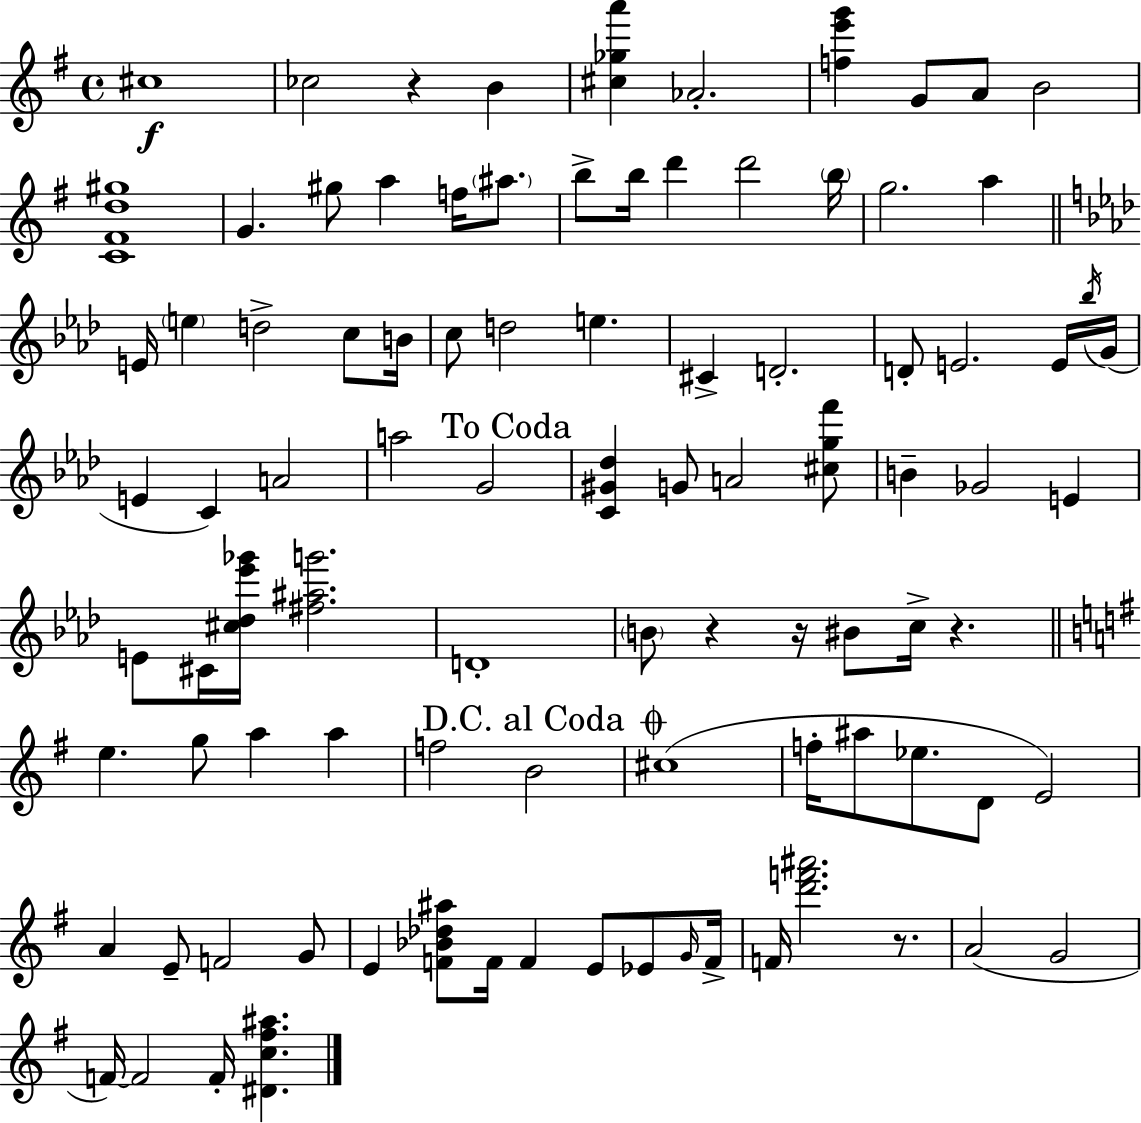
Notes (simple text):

C#5/w Cb5/h R/q B4/q [C#5,Gb5,A6]/q Ab4/h. [F5,E6,G6]/q G4/e A4/e B4/h [C4,F#4,D5,G#5]/w G4/q. G#5/e A5/q F5/s A#5/e. B5/e B5/s D6/q D6/h B5/s G5/h. A5/q E4/s E5/q D5/h C5/e B4/s C5/e D5/h E5/q. C#4/q D4/h. D4/e E4/h. E4/s {Bb5/s} G4/s E4/q C4/q A4/h A5/h G4/h [C4,G#4,Db5]/q G4/e A4/h [C#5,G5,F6]/e B4/q Gb4/h E4/q E4/e C#4/s [C#5,Db5,Eb6,Gb6]/s [F#5,A#5,G6]/h. D4/w B4/e R/q R/s B#4/e C5/s R/q. E5/q. G5/e A5/q A5/q F5/h B4/h C#5/w F5/s A#5/e Eb5/e. D4/e E4/h A4/q E4/e F4/h G4/e E4/q [F4,Bb4,Db5,A#5]/e F4/s F4/q E4/e Eb4/e {G4/s} F4/s F4/s [D6,F6,A#6]/h. R/e. A4/h G4/h F4/s F4/h F4/s [D#4,C5,F#5,A#5]/q.